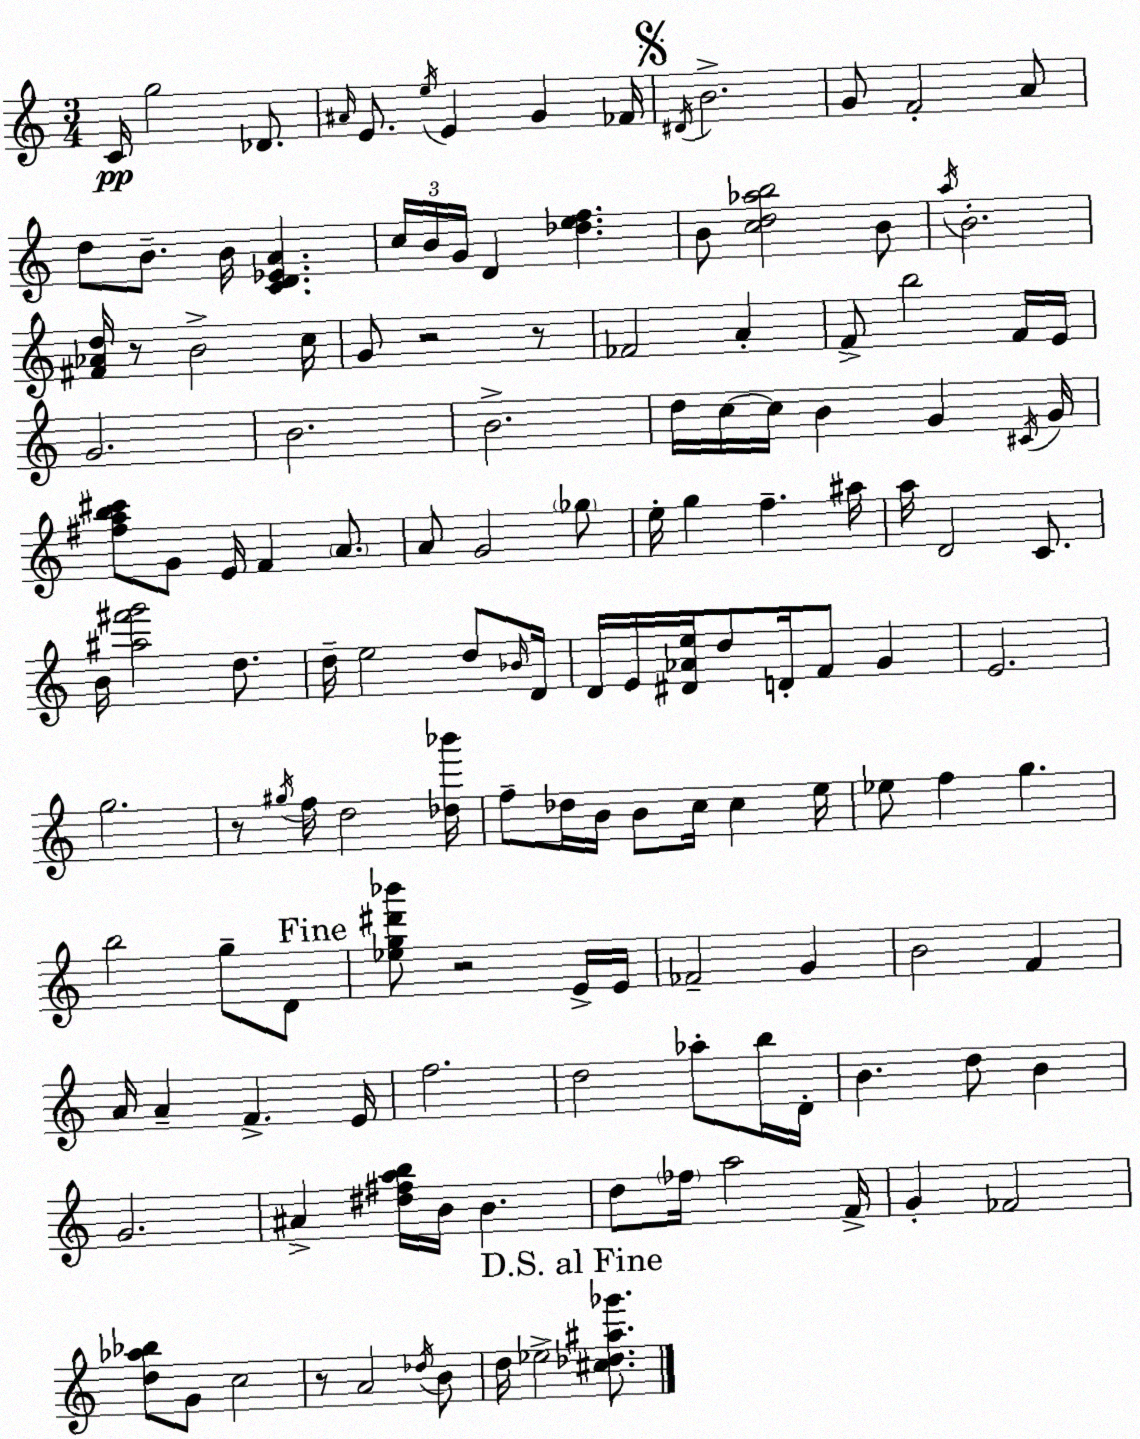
X:1
T:
M:3/4
L:1/8
K:C
!pp!C/2 g4 _D3/2 | {^A/2} E3/2 {/e/2} E2 G2 _F/2 !segno!| {/^D/2} !accent!B6 | G .F4 A |
d !tenuto!B3/2 B/2 [CD_EA]3 | (3c/2 B/2 G/2 D2 [_def]3 | B [cd_ab]4 B | {/a/2} .B6 |
[^F_Ad]/2 z !accent!B4 c/2 | G z4 z | _F4 .A2 | !accent!F b4 F/2 E/2 |
G6 | B6 | !accent!B6 | d/2 c/2- c/2 B2 G2 {/^C/2} G/2 |
[^fab^c'] G E/2 =F2 A3/2 | A G4 _g | .e/2 g2 !tenuto!f3 ^a/2 | a/2 D4 C3/2 |
B/2 [^a^f'g']4 d3/2 | !tenuto!d/2 e4 d {_B/2} D/2 | D/2 E/2 [^D_Ae]/2 =d .=D/2 F G2 | E6 |
g6 | z {/^g/2} f/2 d4 [_d_b']/2 | !tenuto!f _d/2 B/2 B c/2 c2 e/2 | _e f2 g3 |
b4 !tenuto!g D "^Fine"| [_eg^d'_b'] z4 !accent!=E/2 =E/2 | !tenuto!_F4 G2 | B4 F2 |
A/2 !tenuto!A2 !accent!F3 E/2 | f6 | d4 ._a b/2 .D/2 | B3 d B2 |
G6 | !accent!^A2 [^d^f=ab]/2 B/2 B3 | d _f/2 a4 !accent!=F/2 | .G2 _F4 |
[d_a_b] G c4 | z A4 {/_d/2} B | d/2 !accent!_e4 [^c_d^a_g']3/2 "^D.S. al Fine"|]